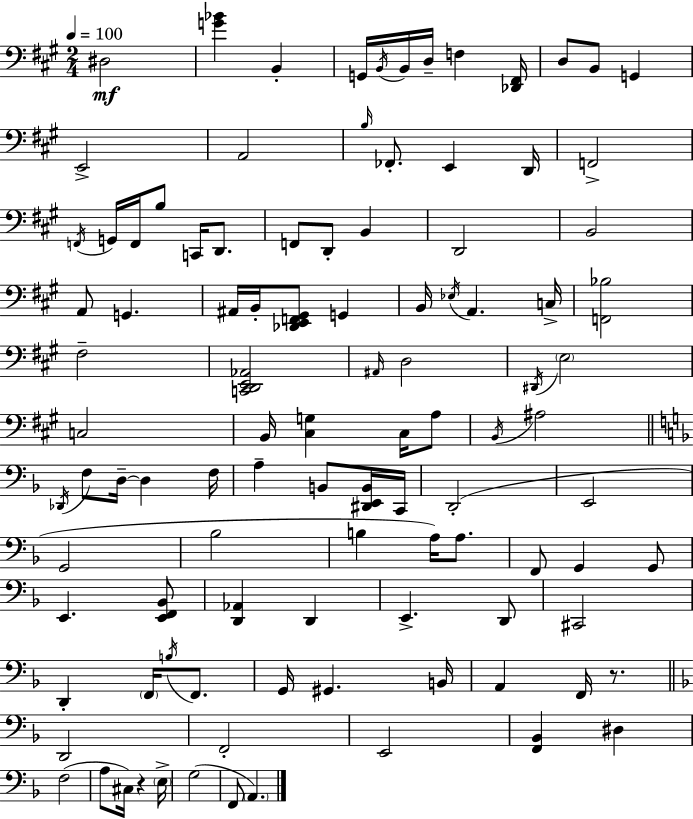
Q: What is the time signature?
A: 2/4